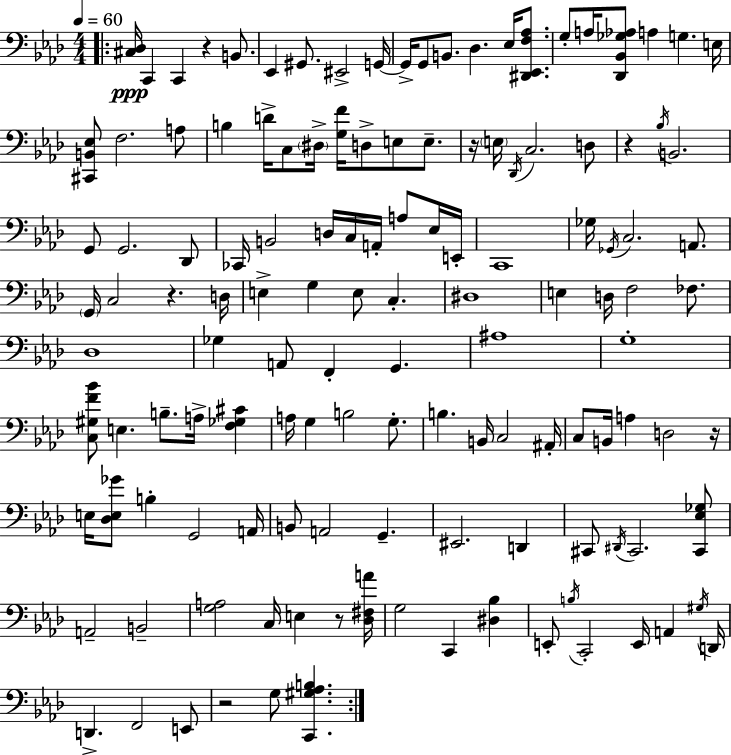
{
  \clef bass
  \numericTimeSignature
  \time 4/4
  \key f \minor
  \tempo 4 = 60
  \repeat volta 2 { \bar ".|:" <cis des>16\ppp c,4 c,4 r4 b,8. | ees,4 gis,8. eis,2-> g,16~ | g,16-> g,8 b,8. des4. ees16 <dis, ees, f aes>8. | g8-. a16 <des, bes, ges aes>8 a4 g4. e16 | \break <cis, b, ees>8 f2. a8 | b4 d'16-> c8 \parenthesize dis16-> <g f'>16 d8-> e8 e8.-- | r16 \parenthesize e16 \acciaccatura { des,16 } c2. d8 | r4 \acciaccatura { bes16 } b,2. | \break g,8 g,2. des,8 | ces,16 b,2 d16 c16 a,16-. a8 ees16 e,16-. | c,1 | ges16 \acciaccatura { ges,16 } c2. a,8. | \break \parenthesize g,16 c2 r4. d16 | e4-> g4 e8 c4.-. | dis1 | e4 d16 f2 fes8. | \break des1 | ges4 a,8 f,4-. g,4. | ais1 | g1-. | \break <c gis f' bes'>8 e4. b8.-- a16-> <f ges cis'>4 | a16 g4 b2 g8.-. | b4. b,16 c2 ais,16-. | c8 b,16 a4 d2 r16 | \break e16 <des e ges'>8 b4-. g,2 a,16 | b,8 a,2 g,4.-- | eis,2. d,4 | cis,8 \acciaccatura { dis,16 } cis,2. <cis, ees ges>8 | \break a,2-- b,2-- | <g a>2 c16 e4 r8 <des fis a'>16 | g2 c,4 <dis bes>4 | e,8-. \acciaccatura { b16 } c,2-. e,16 a,4 \acciaccatura { gis16 } d,16 | \break d,4.-> f,2 e,8 | r2 g8 <c, gis aes b>4. | }
}